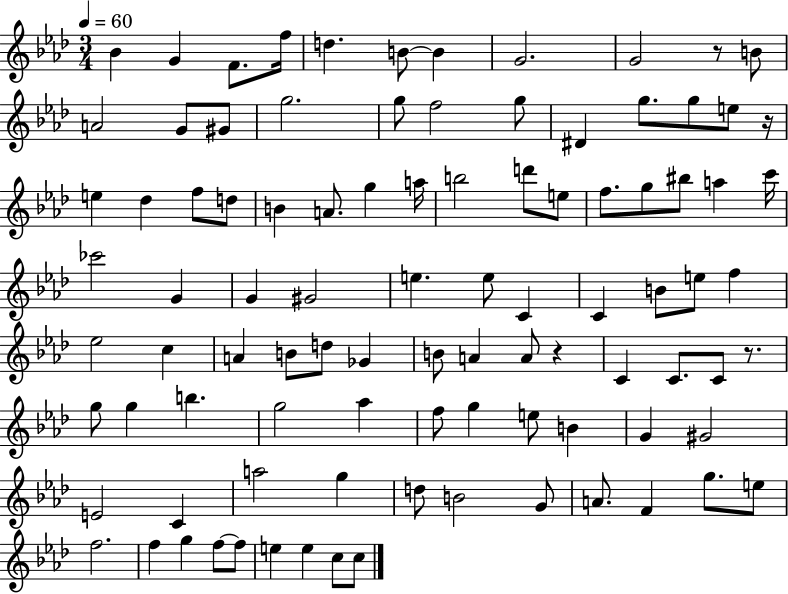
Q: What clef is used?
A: treble